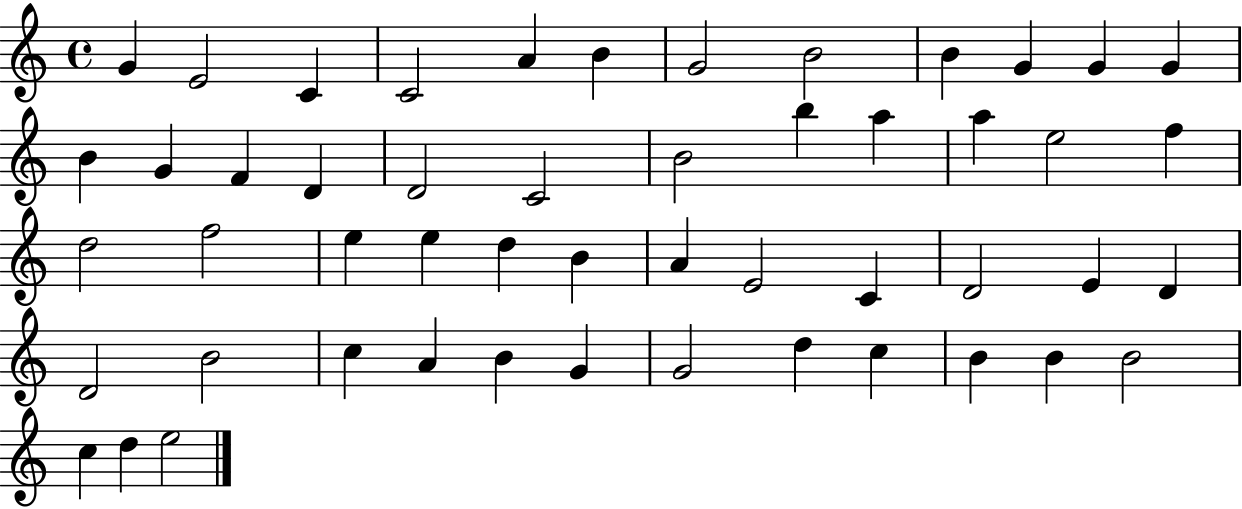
G4/q E4/h C4/q C4/h A4/q B4/q G4/h B4/h B4/q G4/q G4/q G4/q B4/q G4/q F4/q D4/q D4/h C4/h B4/h B5/q A5/q A5/q E5/h F5/q D5/h F5/h E5/q E5/q D5/q B4/q A4/q E4/h C4/q D4/h E4/q D4/q D4/h B4/h C5/q A4/q B4/q G4/q G4/h D5/q C5/q B4/q B4/q B4/h C5/q D5/q E5/h